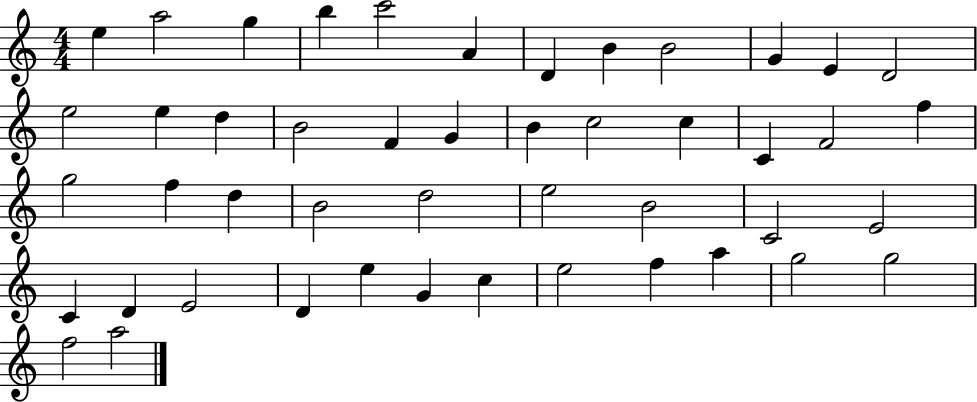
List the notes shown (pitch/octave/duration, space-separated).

E5/q A5/h G5/q B5/q C6/h A4/q D4/q B4/q B4/h G4/q E4/q D4/h E5/h E5/q D5/q B4/h F4/q G4/q B4/q C5/h C5/q C4/q F4/h F5/q G5/h F5/q D5/q B4/h D5/h E5/h B4/h C4/h E4/h C4/q D4/q E4/h D4/q E5/q G4/q C5/q E5/h F5/q A5/q G5/h G5/h F5/h A5/h